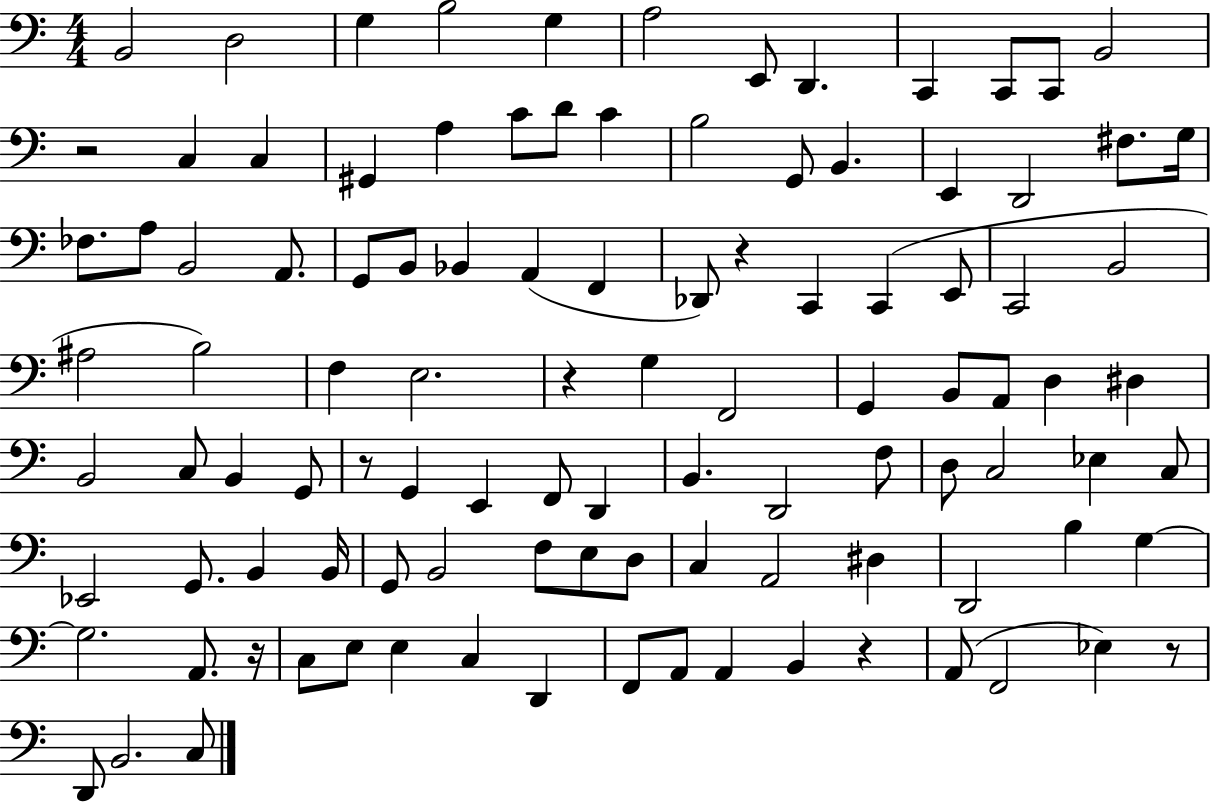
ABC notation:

X:1
T:
M:4/4
L:1/8
K:C clef=bass
B,,4 D,4 | G,2 B,4 G,2 | A,4 E,, D,,3 | C,,2 C,, C,, B,,4 |
z4 C,2 C,2 | ^G,,2 A,2 C D C2 | B,4 G,, B,,3 | E,,2 D,,4 ^F,3/2 G,/2 |
_F,3/2 A, B,,4 A,,3/2 | G,, B,, _B,,2 (A,,2 F,,2 | _D,,) z2 C,,2 (C,,2 E,, | C,,4 B,,4 |
^A,4 B,4) | F,2 E,6 | z2 G,2 F,,4 | G,,2 B,, A,, D,2 ^D,2 |
B,,4 C, B,,2 G,, | z G,,2 E,,2 F,, D,,2 | B,,3 D,,4 F, | D, C,4 _E,2 C, |
_E,,4 G,,3/2 B,,2 B,,/2 | G,, B,,4 F, E, D, | C,2 A,,4 ^D,2 | D,,4 B,2 G,2- |
G,6 A,,3/2 z/2 | C, E, E,2 C,2 D,,2 | F,, A,, A,,2 B,,2 z2 | (A,, F,,4 _E,2) z |
D,, B,,6 C, |]